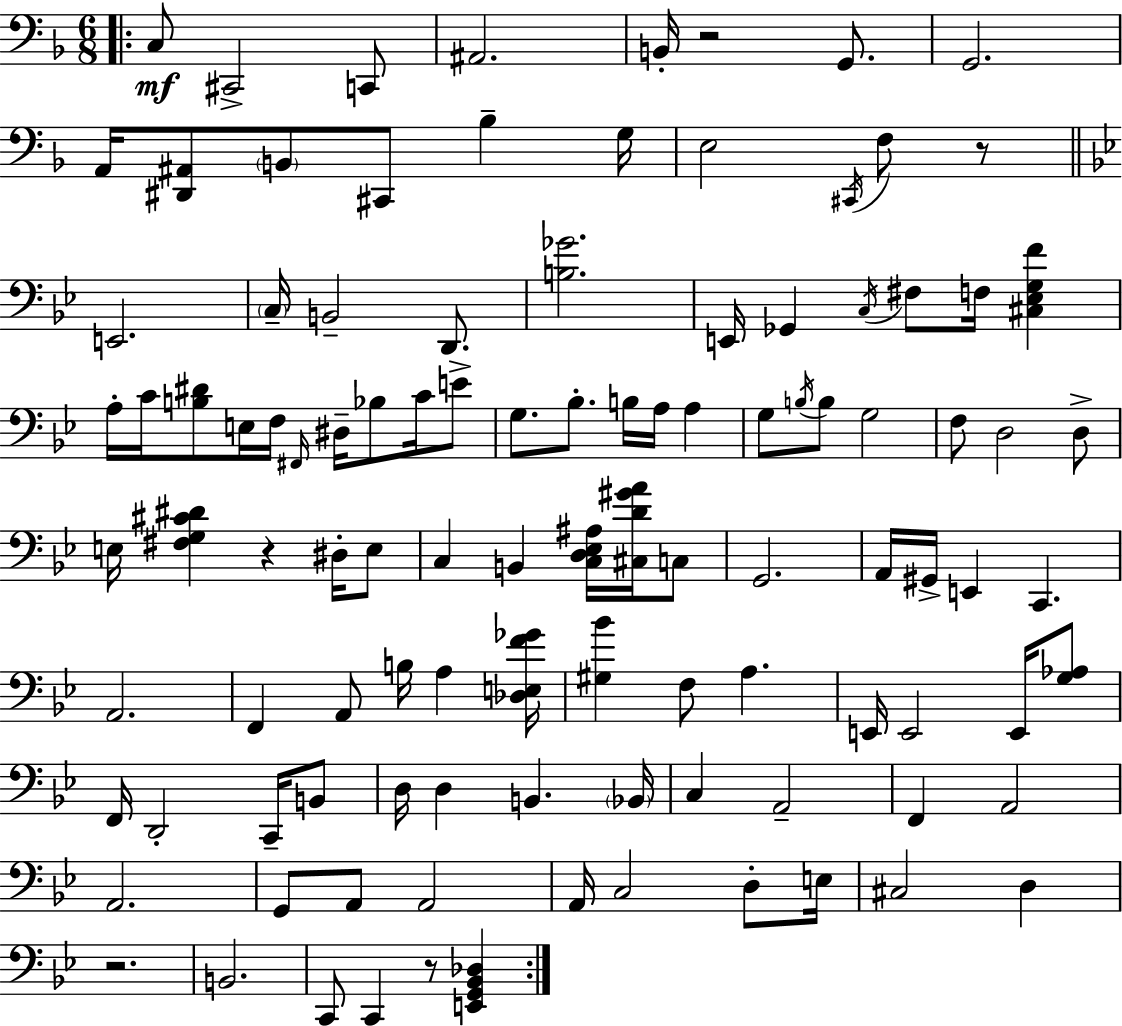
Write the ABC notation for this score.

X:1
T:
M:6/8
L:1/8
K:F clef=bass
|: !mf!C, !accent!^C,,4 =C,, | ^A,,6 | .=B,,/2 z4 G,,3/2 | G,,6 |
A,,/2 [^D,,^A,,] =B,, ^C,, !tenuto!_B,2 G,/2 | E,4 {/^C,,/2} F, z ||
K:Bb clef=bass
=E,,6 | !tenuto!C,/2 !tenuto!=B,,4 D,,3/2 | [=B,_G]6 | =E,,/2 _G,,2 {/C,/2} ^F, =F,/2 [^C,_E,=G,=F]2 |
.A,/2 C/2 [=B,^D] =E,/2 F,/2 {^F,,/2} !tenuto!^D,/2 _B, C/2 !accent!=E | G,3/2 .B,3/2 =B,/2 A,/2 A,2 | G, {/=B,/2} =B, G,4 | F, D,4 !accent!D, |
=E,/2 [^F,G,^C^D]2 z2 .^D,/2 =E, | C,2 =B,,2 [C,D,E,^A,]/2 [^C,D^G=A]/2 =C, | G,,6 | A,,/2 !accent!^G,,/2 =E,,2 C,,3 |
A,,6 | F,,2 A,, =B,/2 A,2 [_D,=E,F_G]/2 | [^G,B]2 F, A,3 | =E,,/2 =E,,4 =E,,/2 [G,_A,] |
F,,/2 .D,,4 !tenuto!C,,/2 =B,, | D,/2 D,2 =B,,3 _B,,/2 | C,2 !tenuto!A,,4 | F,,2 A,,4 |
A,,6 | G,, A,, A,,4 | A,,/2 C,4 .D, =E,/2 | ^C,4 D,2 |
z6 | =B,,6 | C,, C,,2 z [=E,,G,,B,,_D,]2 :|